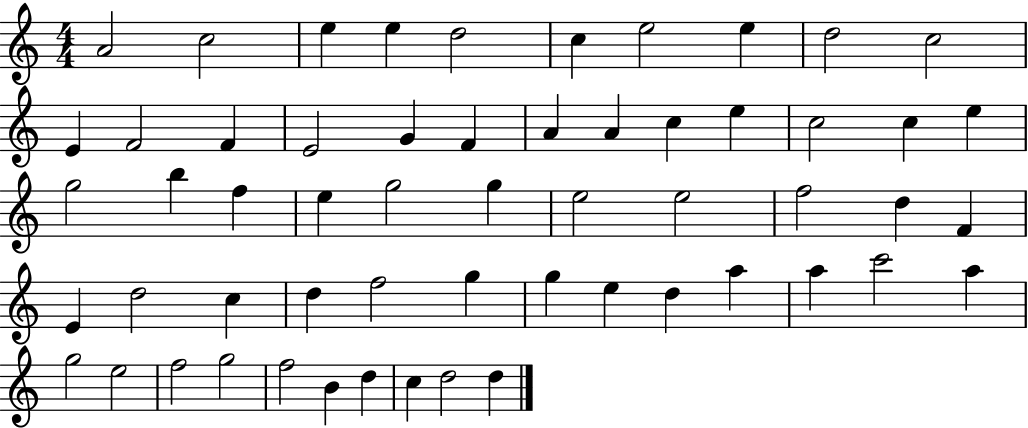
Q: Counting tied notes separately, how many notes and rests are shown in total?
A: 57